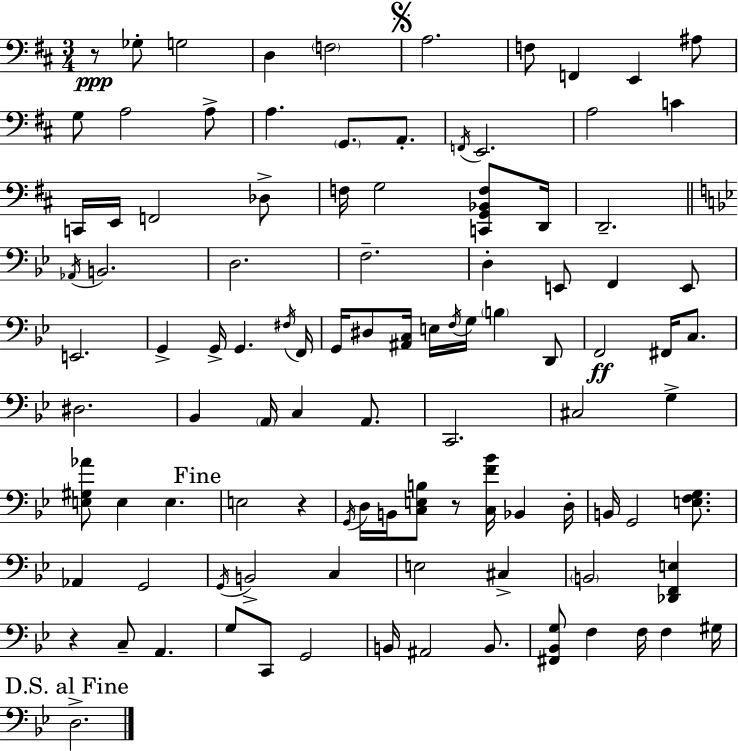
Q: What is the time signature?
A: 3/4